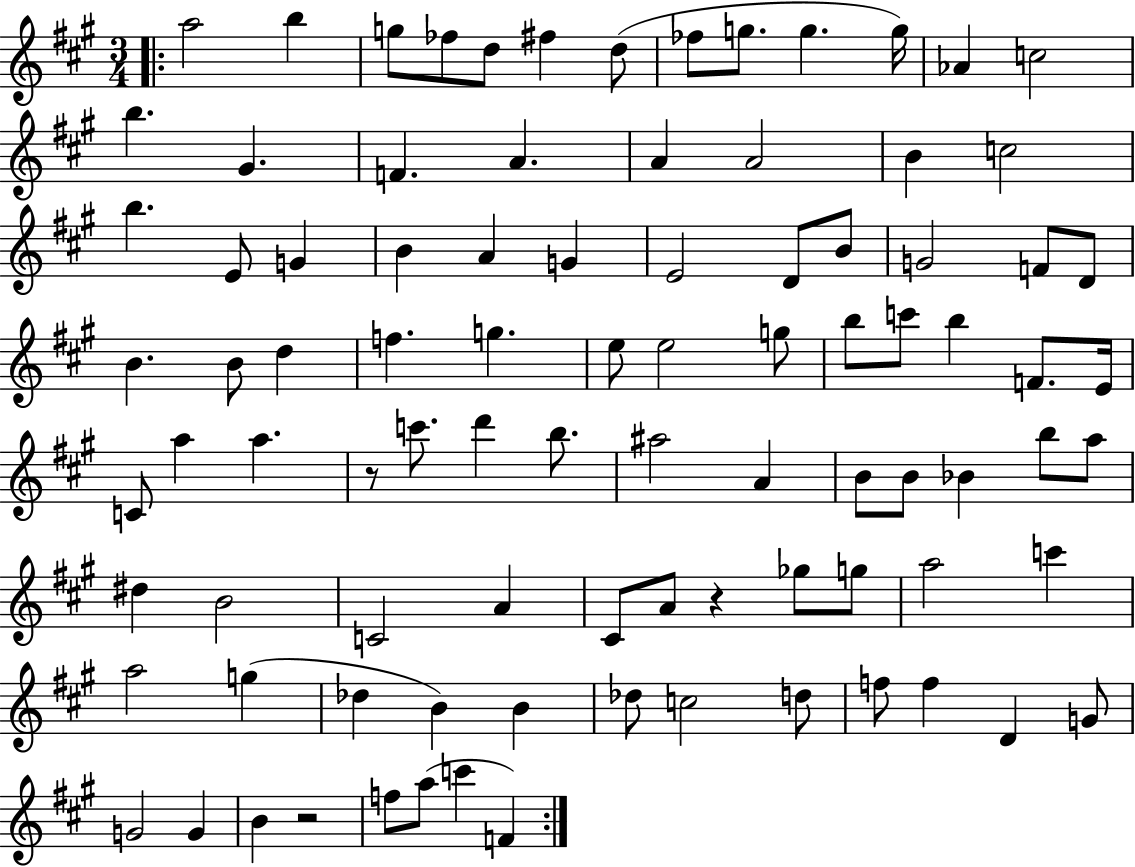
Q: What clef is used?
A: treble